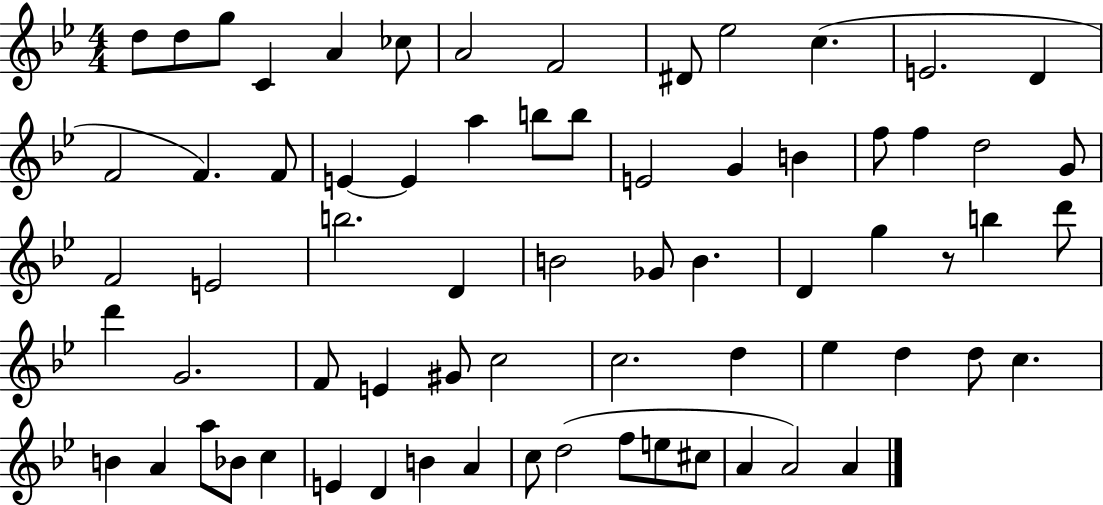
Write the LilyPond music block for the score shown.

{
  \clef treble
  \numericTimeSignature
  \time 4/4
  \key bes \major
  d''8 d''8 g''8 c'4 a'4 ces''8 | a'2 f'2 | dis'8 ees''2 c''4.( | e'2. d'4 | \break f'2 f'4.) f'8 | e'4~ e'4 a''4 b''8 b''8 | e'2 g'4 b'4 | f''8 f''4 d''2 g'8 | \break f'2 e'2 | b''2. d'4 | b'2 ges'8 b'4. | d'4 g''4 r8 b''4 d'''8 | \break d'''4 g'2. | f'8 e'4 gis'8 c''2 | c''2. d''4 | ees''4 d''4 d''8 c''4. | \break b'4 a'4 a''8 bes'8 c''4 | e'4 d'4 b'4 a'4 | c''8 d''2( f''8 e''8 cis''8 | a'4 a'2) a'4 | \break \bar "|."
}